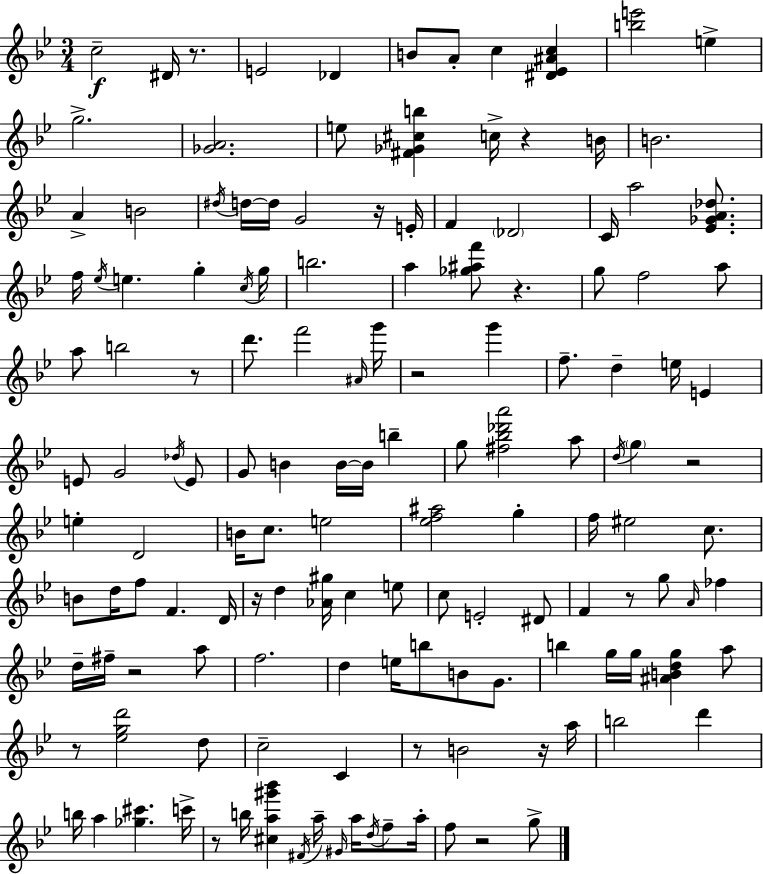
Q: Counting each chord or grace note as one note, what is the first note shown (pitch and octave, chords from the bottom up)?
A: C5